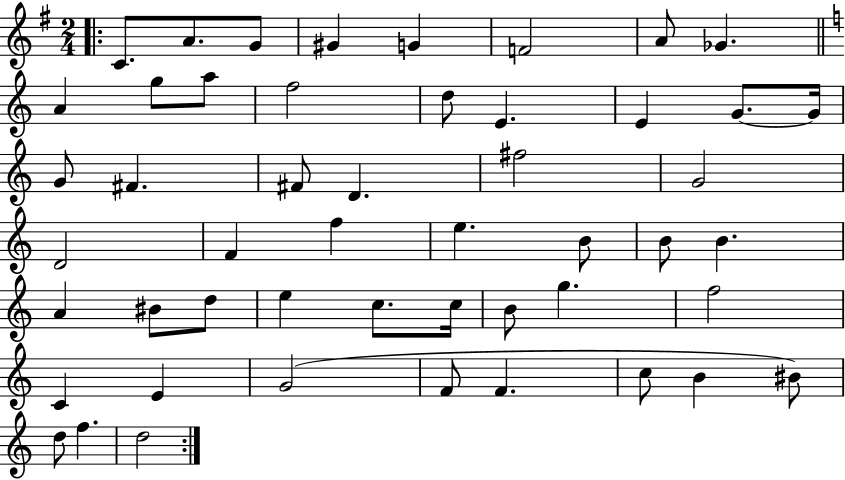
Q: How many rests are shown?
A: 0